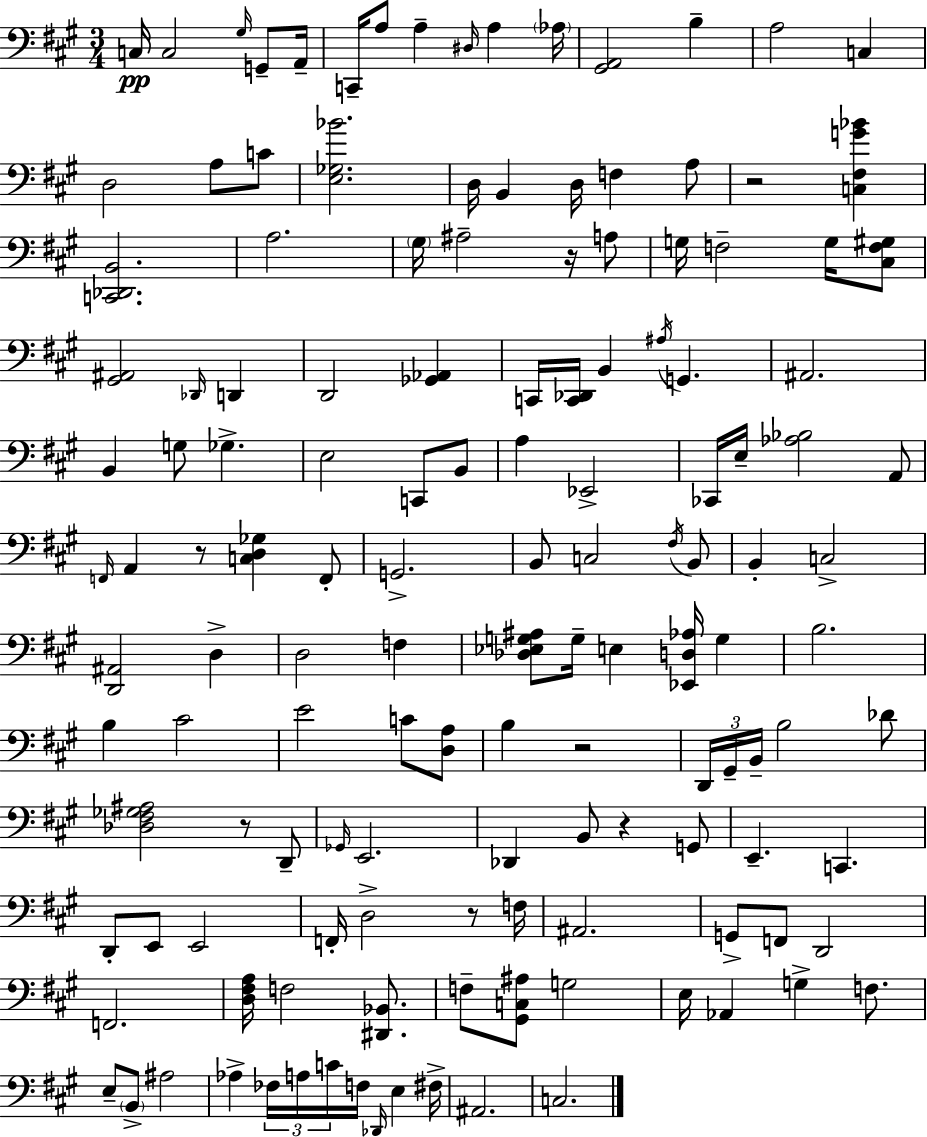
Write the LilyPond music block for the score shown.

{
  \clef bass
  \numericTimeSignature
  \time 3/4
  \key a \major
  c16\pp c2 \grace { gis16 } g,8-- a,16-- | c,16-- a8 a4-- \grace { dis16 } a4 \parenthesize aes16 | <gis, a,>2 b4-- | a2 c4 | \break d2 a8 c'8 | <e ges bes'>2. | d16 b,4 d16 f4 a8 | r2 <c fis g' bes'>4 | \break <c, des, b,>2. | a2. | \parenthesize gis16 ais2-- r16 a8 | g16 f2-- g16 <cis f gis>8 | \break <gis, ais,>2 \grace { des,16 } d,4 | d,2 <ges, aes,>4 | c,16 <c, des,>16 b,4 \acciaccatura { ais16 } g,4. | ais,2. | \break b,4 g8 ges4.-> | e2 c,8 b,8 | a4 ees,2-> | ces,16 e16-- <aes bes>2 a,8 | \break \grace { f,16 } a,4 r8 <c d ges>4 f,8-. | g,2.-> | b,8 c2 \acciaccatura { fis16 } b,8 | b,4-. c2-> | \break <d, ais,>2 d4-> | d2 f4 | <des ees g ais>8 g16-- e4 <ees, d aes>16 g4 | b2. | \break b4 cis'2 | e'2 c'8 <d a>8 | b4 r2 | \tuplet 3/2 { d,16 gis,16-- b,16-- } b2 des'8 | \break <des fis ges ais>2 r8 d,8-- | \grace { ges,16 } e,2. | des,4 b,8 r4 g,8 | e,4.-- c,4. | \break d,8-. e,8 e,2 | f,16-. d2-> r8 f16 | ais,2. | g,8-> f,8 d,2 | \break f,2. | <d fis a>16 f2 <dis, bes,>8. | f8-- <gis, c ais>8 g2 | e16 aes,4 g4-> f8. | \break e8-- \parenthesize b,8-> ais2 | aes4-> \tuplet 3/2 { fes16 a16 c'16 } f16 \grace { des,16 } e4 fis16-> | ais,2. | c2. | \break \bar "|."
}